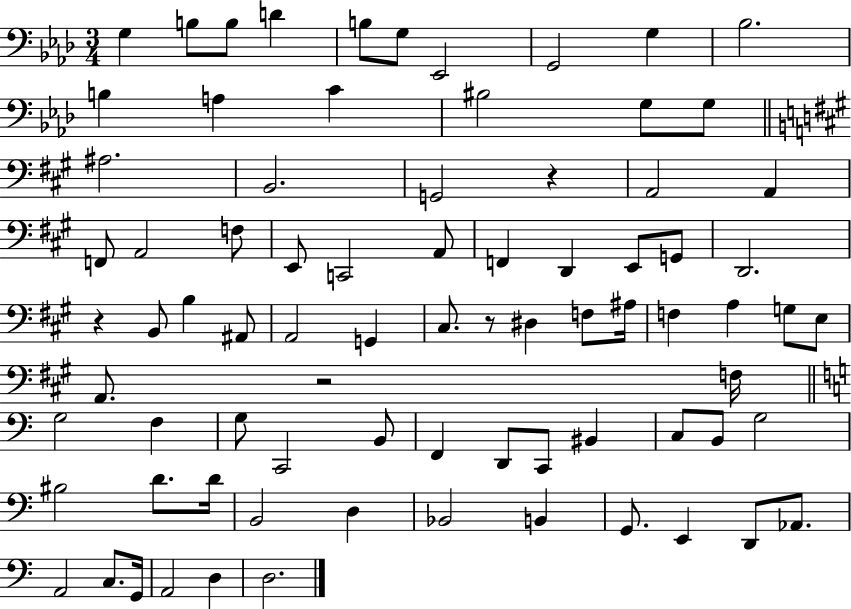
{
  \clef bass
  \numericTimeSignature
  \time 3/4
  \key aes \major
  g4 b8 b8 d'4 | b8 g8 ees,2 | g,2 g4 | bes2. | \break b4 a4 c'4 | bis2 g8 g8 | \bar "||" \break \key a \major ais2. | b,2. | g,2 r4 | a,2 a,4 | \break f,8 a,2 f8 | e,8 c,2 a,8 | f,4 d,4 e,8 g,8 | d,2. | \break r4 b,8 b4 ais,8 | a,2 g,4 | cis8. r8 dis4 f8 ais16 | f4 a4 g8 e8 | \break a,8. r2 f16 | \bar "||" \break \key a \minor g2 f4 | g8 c,2 b,8 | f,4 d,8 c,8 bis,4 | c8 b,8 g2 | \break bis2 d'8. d'16 | b,2 d4 | bes,2 b,4 | g,8. e,4 d,8 aes,8. | \break a,2 c8. g,16 | a,2 d4 | d2. | \bar "|."
}